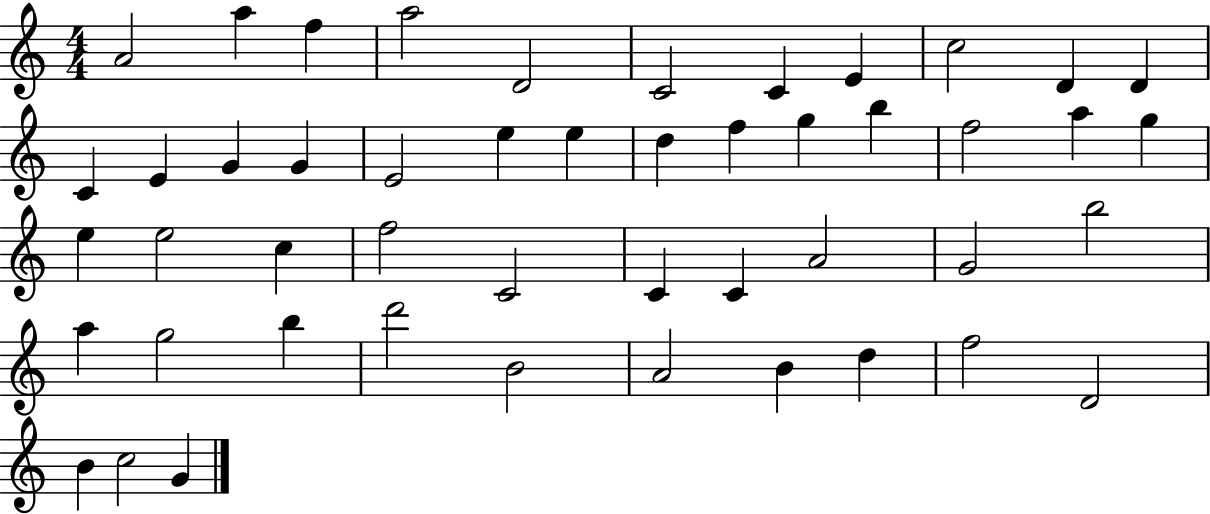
{
  \clef treble
  \numericTimeSignature
  \time 4/4
  \key c \major
  a'2 a''4 f''4 | a''2 d'2 | c'2 c'4 e'4 | c''2 d'4 d'4 | \break c'4 e'4 g'4 g'4 | e'2 e''4 e''4 | d''4 f''4 g''4 b''4 | f''2 a''4 g''4 | \break e''4 e''2 c''4 | f''2 c'2 | c'4 c'4 a'2 | g'2 b''2 | \break a''4 g''2 b''4 | d'''2 b'2 | a'2 b'4 d''4 | f''2 d'2 | \break b'4 c''2 g'4 | \bar "|."
}